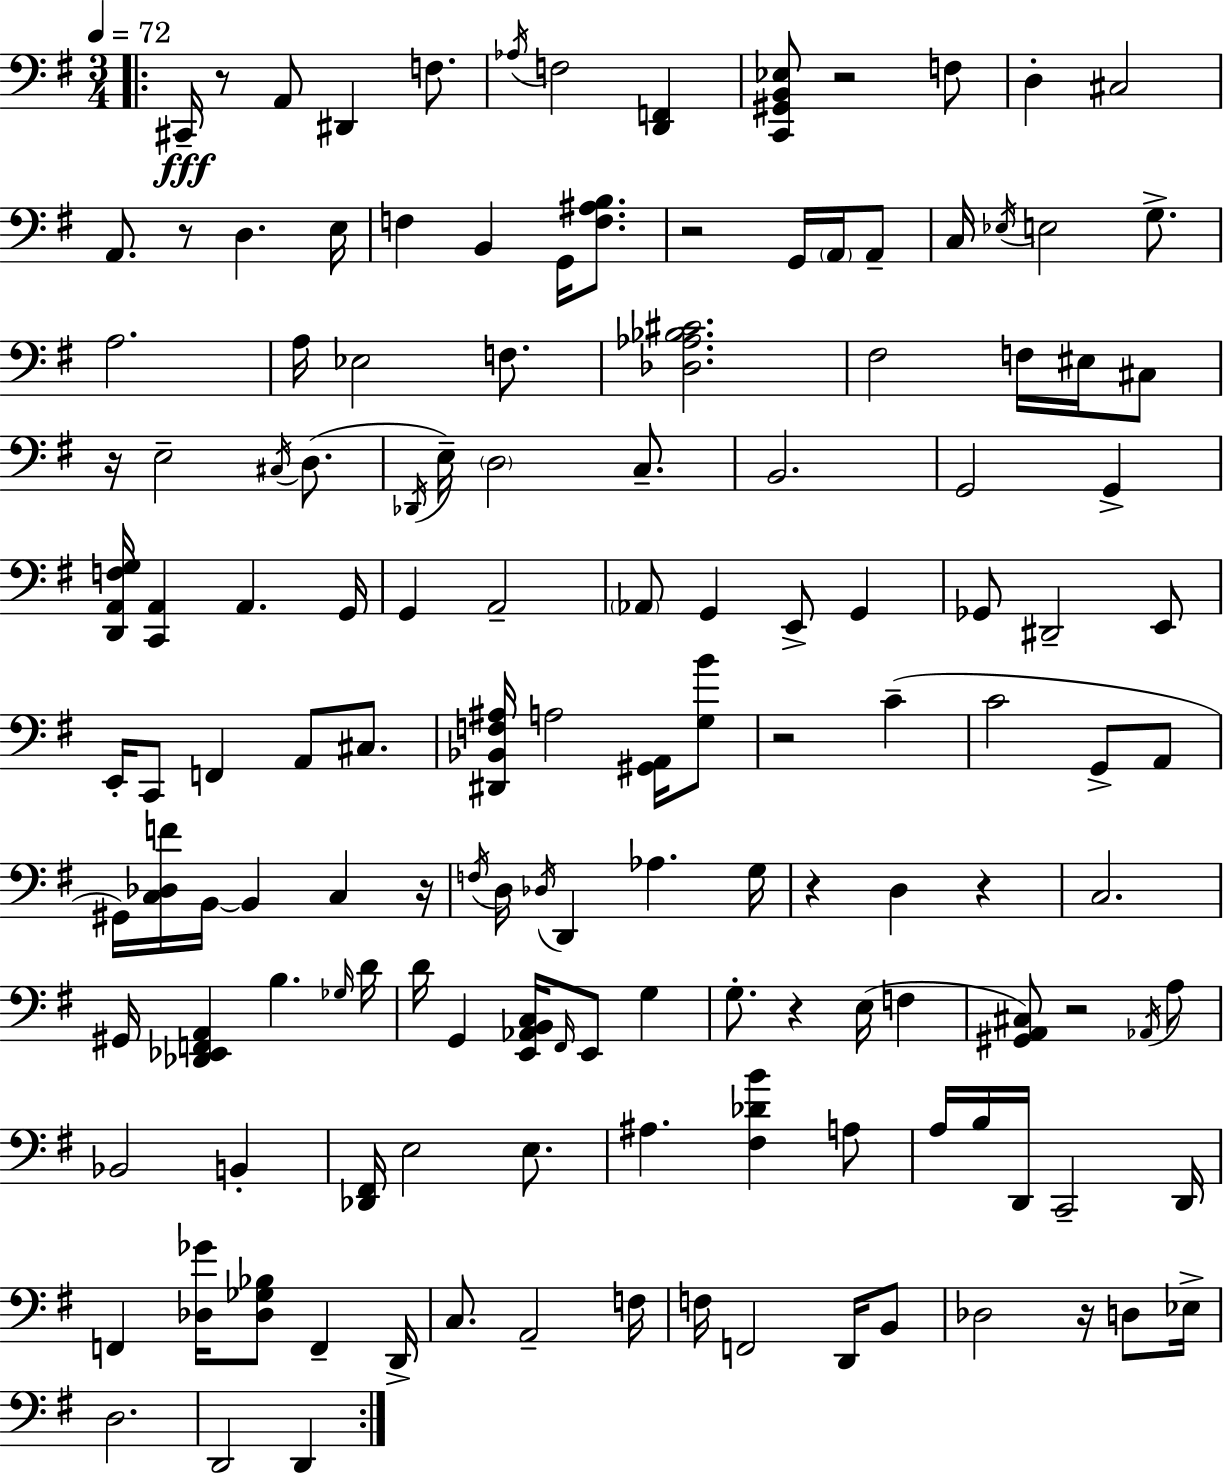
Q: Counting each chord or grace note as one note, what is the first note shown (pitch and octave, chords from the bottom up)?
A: C#2